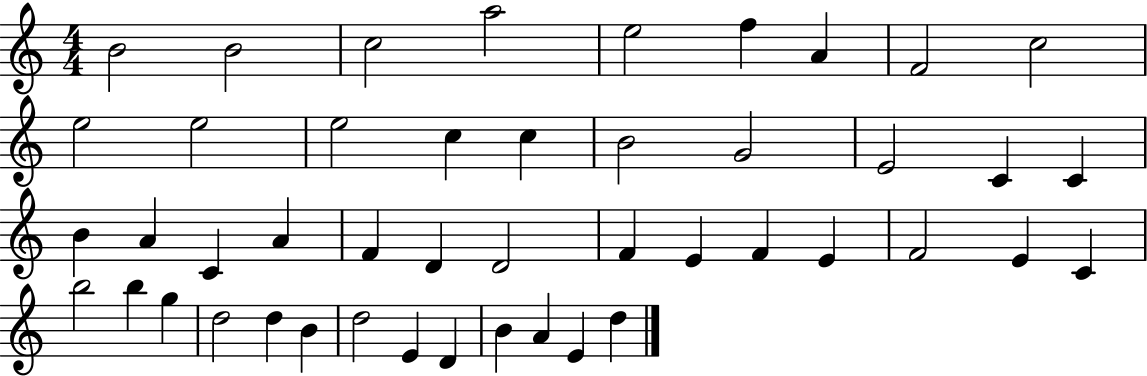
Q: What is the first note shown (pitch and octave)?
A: B4